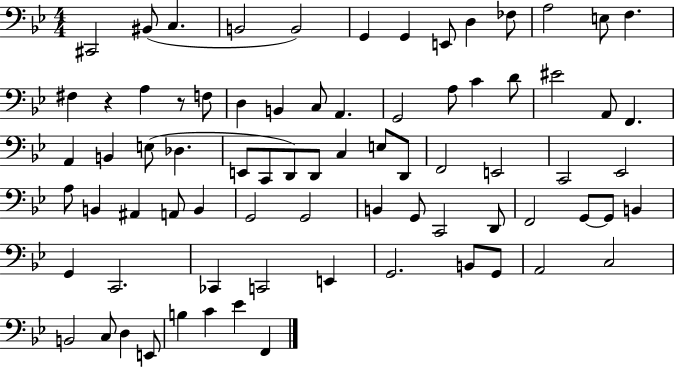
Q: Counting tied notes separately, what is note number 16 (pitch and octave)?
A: F3